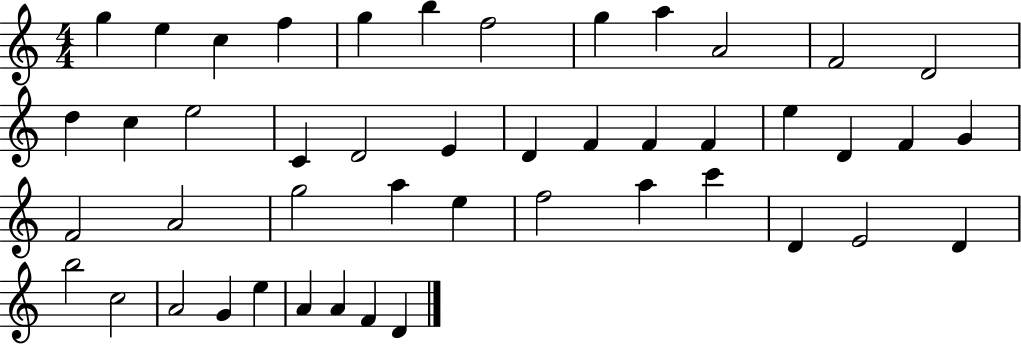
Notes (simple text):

G5/q E5/q C5/q F5/q G5/q B5/q F5/h G5/q A5/q A4/h F4/h D4/h D5/q C5/q E5/h C4/q D4/h E4/q D4/q F4/q F4/q F4/q E5/q D4/q F4/q G4/q F4/h A4/h G5/h A5/q E5/q F5/h A5/q C6/q D4/q E4/h D4/q B5/h C5/h A4/h G4/q E5/q A4/q A4/q F4/q D4/q